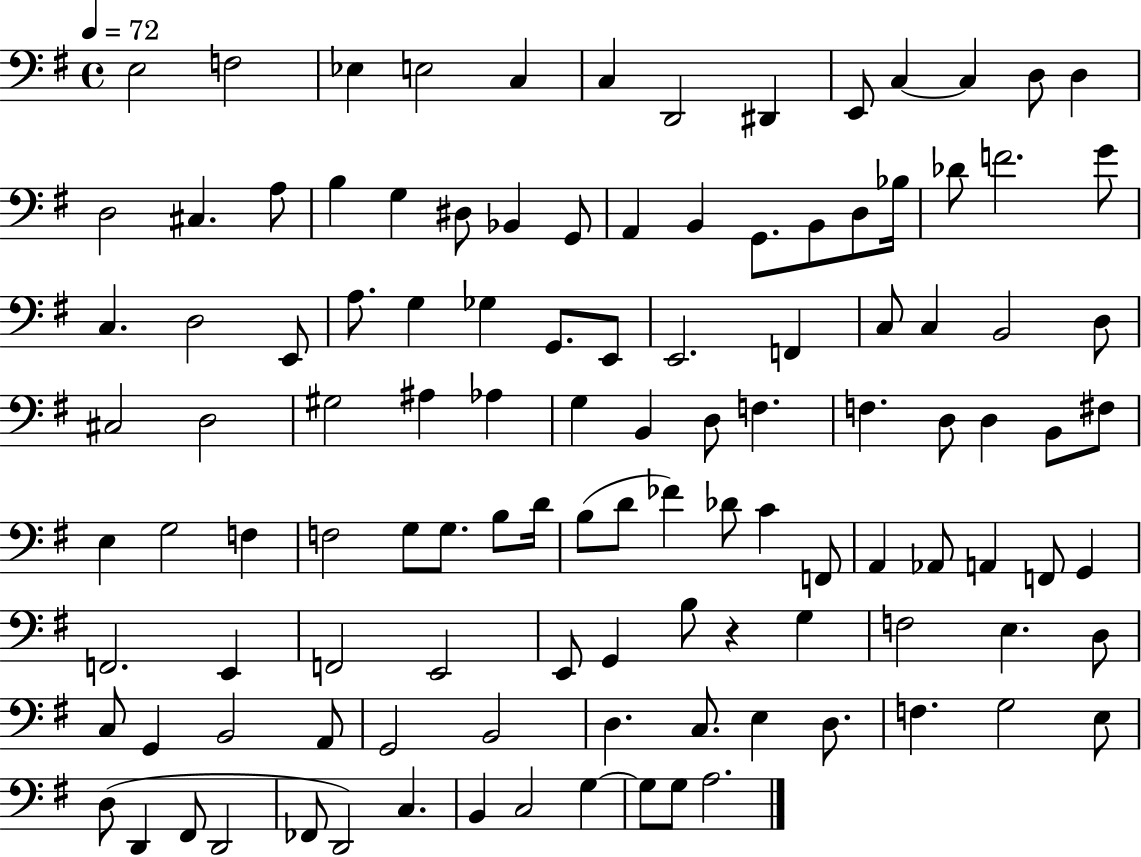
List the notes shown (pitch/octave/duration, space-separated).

E3/h F3/h Eb3/q E3/h C3/q C3/q D2/h D#2/q E2/e C3/q C3/q D3/e D3/q D3/h C#3/q. A3/e B3/q G3/q D#3/e Bb2/q G2/e A2/q B2/q G2/e. B2/e D3/e Bb3/s Db4/e F4/h. G4/e C3/q. D3/h E2/e A3/e. G3/q Gb3/q G2/e. E2/e E2/h. F2/q C3/e C3/q B2/h D3/e C#3/h D3/h G#3/h A#3/q Ab3/q G3/q B2/q D3/e F3/q. F3/q. D3/e D3/q B2/e F#3/e E3/q G3/h F3/q F3/h G3/e G3/e. B3/e D4/s B3/e D4/e Fb4/q Db4/e C4/q F2/e A2/q Ab2/e A2/q F2/e G2/q F2/h. E2/q F2/h E2/h E2/e G2/q B3/e R/q G3/q F3/h E3/q. D3/e C3/e G2/q B2/h A2/e G2/h B2/h D3/q. C3/e. E3/q D3/e. F3/q. G3/h E3/e D3/e D2/q F#2/e D2/h Fb2/e D2/h C3/q. B2/q C3/h G3/q G3/e G3/e A3/h.